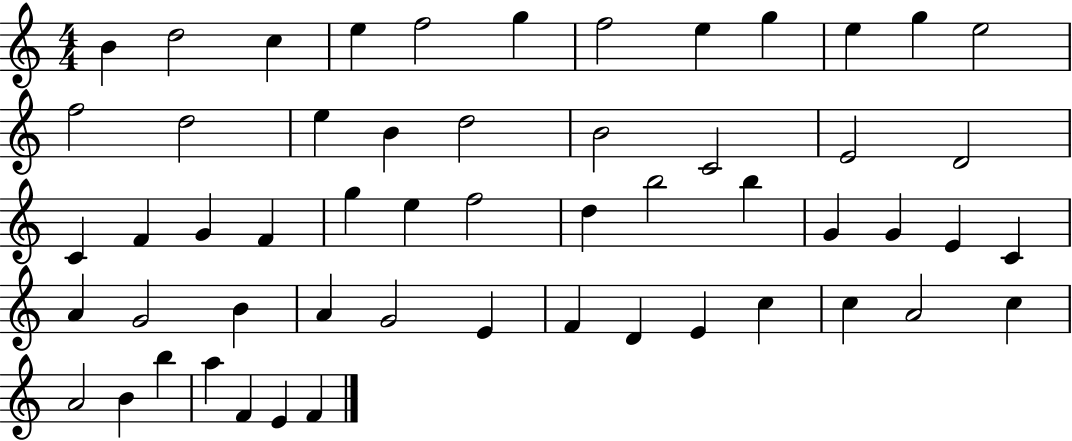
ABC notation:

X:1
T:
M:4/4
L:1/8
K:C
B2 d4 c2 | e2 f4 g2 | f4 e2 g2 | e2 g2 e4 |
f4 d4 | e2 B2 d4 | B4 C4 | E4 D4 |
C2 F2 G2 F2 | g2 e2 f4 | d2 b4 b2 | G2 G2 E2 C2 |
A2 G4 B2 | A2 G4 E2 | F2 D2 E2 c2 | c2 A4 c2 |
A4 B2 b2 | a2 F2 E2 F2 |]